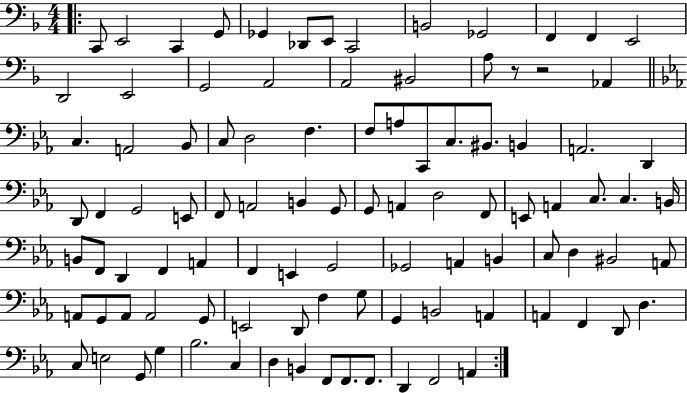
C2/e E2/h C2/q G2/e Gb2/q Db2/e E2/e C2/h B2/h Gb2/h F2/q F2/q E2/h D2/h E2/h G2/h A2/h A2/h B#2/h A3/e R/e R/h Ab2/q C3/q. A2/h Bb2/e C3/e D3/h F3/q. F3/e A3/e C2/e C3/e. B#2/e. B2/q A2/h. D2/q D2/e F2/q G2/h E2/e F2/e A2/h B2/q G2/e G2/e A2/q D3/h F2/e E2/e A2/q C3/e. C3/q. B2/s B2/e F2/e D2/q F2/q A2/q F2/q E2/q G2/h Gb2/h A2/q B2/q C3/e D3/q B#2/h A2/e A2/e G2/e A2/e A2/h G2/e E2/h D2/e F3/q G3/e G2/q B2/h A2/q A2/q F2/q D2/e D3/q. C3/e E3/h G2/e G3/q Bb3/h. C3/q D3/q B2/q F2/e F2/e. F2/e. D2/q F2/h A2/q